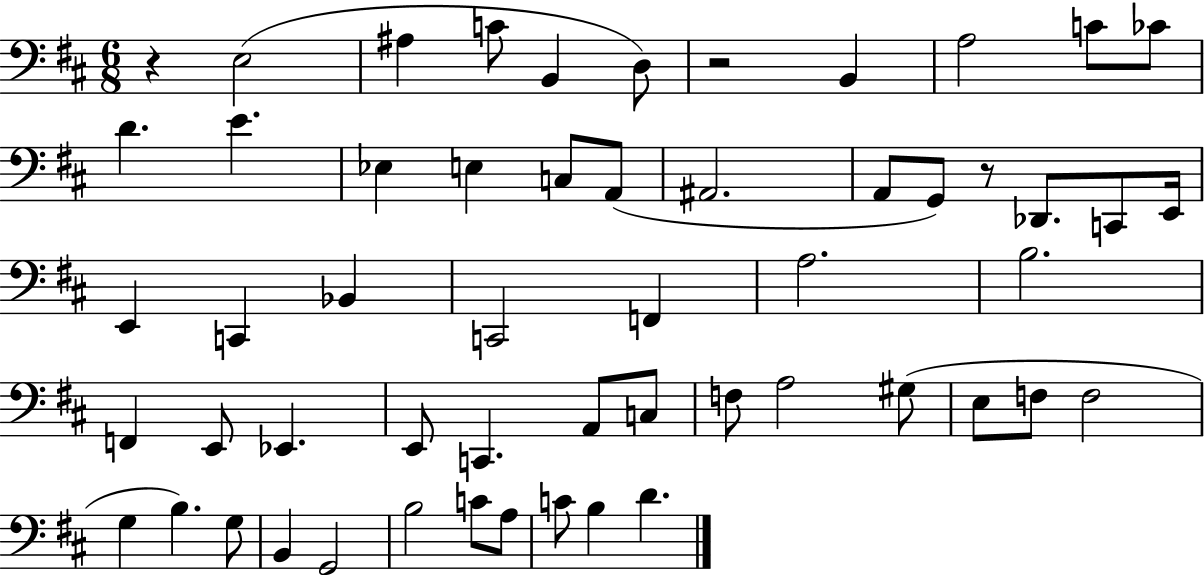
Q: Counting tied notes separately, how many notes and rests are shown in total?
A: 55